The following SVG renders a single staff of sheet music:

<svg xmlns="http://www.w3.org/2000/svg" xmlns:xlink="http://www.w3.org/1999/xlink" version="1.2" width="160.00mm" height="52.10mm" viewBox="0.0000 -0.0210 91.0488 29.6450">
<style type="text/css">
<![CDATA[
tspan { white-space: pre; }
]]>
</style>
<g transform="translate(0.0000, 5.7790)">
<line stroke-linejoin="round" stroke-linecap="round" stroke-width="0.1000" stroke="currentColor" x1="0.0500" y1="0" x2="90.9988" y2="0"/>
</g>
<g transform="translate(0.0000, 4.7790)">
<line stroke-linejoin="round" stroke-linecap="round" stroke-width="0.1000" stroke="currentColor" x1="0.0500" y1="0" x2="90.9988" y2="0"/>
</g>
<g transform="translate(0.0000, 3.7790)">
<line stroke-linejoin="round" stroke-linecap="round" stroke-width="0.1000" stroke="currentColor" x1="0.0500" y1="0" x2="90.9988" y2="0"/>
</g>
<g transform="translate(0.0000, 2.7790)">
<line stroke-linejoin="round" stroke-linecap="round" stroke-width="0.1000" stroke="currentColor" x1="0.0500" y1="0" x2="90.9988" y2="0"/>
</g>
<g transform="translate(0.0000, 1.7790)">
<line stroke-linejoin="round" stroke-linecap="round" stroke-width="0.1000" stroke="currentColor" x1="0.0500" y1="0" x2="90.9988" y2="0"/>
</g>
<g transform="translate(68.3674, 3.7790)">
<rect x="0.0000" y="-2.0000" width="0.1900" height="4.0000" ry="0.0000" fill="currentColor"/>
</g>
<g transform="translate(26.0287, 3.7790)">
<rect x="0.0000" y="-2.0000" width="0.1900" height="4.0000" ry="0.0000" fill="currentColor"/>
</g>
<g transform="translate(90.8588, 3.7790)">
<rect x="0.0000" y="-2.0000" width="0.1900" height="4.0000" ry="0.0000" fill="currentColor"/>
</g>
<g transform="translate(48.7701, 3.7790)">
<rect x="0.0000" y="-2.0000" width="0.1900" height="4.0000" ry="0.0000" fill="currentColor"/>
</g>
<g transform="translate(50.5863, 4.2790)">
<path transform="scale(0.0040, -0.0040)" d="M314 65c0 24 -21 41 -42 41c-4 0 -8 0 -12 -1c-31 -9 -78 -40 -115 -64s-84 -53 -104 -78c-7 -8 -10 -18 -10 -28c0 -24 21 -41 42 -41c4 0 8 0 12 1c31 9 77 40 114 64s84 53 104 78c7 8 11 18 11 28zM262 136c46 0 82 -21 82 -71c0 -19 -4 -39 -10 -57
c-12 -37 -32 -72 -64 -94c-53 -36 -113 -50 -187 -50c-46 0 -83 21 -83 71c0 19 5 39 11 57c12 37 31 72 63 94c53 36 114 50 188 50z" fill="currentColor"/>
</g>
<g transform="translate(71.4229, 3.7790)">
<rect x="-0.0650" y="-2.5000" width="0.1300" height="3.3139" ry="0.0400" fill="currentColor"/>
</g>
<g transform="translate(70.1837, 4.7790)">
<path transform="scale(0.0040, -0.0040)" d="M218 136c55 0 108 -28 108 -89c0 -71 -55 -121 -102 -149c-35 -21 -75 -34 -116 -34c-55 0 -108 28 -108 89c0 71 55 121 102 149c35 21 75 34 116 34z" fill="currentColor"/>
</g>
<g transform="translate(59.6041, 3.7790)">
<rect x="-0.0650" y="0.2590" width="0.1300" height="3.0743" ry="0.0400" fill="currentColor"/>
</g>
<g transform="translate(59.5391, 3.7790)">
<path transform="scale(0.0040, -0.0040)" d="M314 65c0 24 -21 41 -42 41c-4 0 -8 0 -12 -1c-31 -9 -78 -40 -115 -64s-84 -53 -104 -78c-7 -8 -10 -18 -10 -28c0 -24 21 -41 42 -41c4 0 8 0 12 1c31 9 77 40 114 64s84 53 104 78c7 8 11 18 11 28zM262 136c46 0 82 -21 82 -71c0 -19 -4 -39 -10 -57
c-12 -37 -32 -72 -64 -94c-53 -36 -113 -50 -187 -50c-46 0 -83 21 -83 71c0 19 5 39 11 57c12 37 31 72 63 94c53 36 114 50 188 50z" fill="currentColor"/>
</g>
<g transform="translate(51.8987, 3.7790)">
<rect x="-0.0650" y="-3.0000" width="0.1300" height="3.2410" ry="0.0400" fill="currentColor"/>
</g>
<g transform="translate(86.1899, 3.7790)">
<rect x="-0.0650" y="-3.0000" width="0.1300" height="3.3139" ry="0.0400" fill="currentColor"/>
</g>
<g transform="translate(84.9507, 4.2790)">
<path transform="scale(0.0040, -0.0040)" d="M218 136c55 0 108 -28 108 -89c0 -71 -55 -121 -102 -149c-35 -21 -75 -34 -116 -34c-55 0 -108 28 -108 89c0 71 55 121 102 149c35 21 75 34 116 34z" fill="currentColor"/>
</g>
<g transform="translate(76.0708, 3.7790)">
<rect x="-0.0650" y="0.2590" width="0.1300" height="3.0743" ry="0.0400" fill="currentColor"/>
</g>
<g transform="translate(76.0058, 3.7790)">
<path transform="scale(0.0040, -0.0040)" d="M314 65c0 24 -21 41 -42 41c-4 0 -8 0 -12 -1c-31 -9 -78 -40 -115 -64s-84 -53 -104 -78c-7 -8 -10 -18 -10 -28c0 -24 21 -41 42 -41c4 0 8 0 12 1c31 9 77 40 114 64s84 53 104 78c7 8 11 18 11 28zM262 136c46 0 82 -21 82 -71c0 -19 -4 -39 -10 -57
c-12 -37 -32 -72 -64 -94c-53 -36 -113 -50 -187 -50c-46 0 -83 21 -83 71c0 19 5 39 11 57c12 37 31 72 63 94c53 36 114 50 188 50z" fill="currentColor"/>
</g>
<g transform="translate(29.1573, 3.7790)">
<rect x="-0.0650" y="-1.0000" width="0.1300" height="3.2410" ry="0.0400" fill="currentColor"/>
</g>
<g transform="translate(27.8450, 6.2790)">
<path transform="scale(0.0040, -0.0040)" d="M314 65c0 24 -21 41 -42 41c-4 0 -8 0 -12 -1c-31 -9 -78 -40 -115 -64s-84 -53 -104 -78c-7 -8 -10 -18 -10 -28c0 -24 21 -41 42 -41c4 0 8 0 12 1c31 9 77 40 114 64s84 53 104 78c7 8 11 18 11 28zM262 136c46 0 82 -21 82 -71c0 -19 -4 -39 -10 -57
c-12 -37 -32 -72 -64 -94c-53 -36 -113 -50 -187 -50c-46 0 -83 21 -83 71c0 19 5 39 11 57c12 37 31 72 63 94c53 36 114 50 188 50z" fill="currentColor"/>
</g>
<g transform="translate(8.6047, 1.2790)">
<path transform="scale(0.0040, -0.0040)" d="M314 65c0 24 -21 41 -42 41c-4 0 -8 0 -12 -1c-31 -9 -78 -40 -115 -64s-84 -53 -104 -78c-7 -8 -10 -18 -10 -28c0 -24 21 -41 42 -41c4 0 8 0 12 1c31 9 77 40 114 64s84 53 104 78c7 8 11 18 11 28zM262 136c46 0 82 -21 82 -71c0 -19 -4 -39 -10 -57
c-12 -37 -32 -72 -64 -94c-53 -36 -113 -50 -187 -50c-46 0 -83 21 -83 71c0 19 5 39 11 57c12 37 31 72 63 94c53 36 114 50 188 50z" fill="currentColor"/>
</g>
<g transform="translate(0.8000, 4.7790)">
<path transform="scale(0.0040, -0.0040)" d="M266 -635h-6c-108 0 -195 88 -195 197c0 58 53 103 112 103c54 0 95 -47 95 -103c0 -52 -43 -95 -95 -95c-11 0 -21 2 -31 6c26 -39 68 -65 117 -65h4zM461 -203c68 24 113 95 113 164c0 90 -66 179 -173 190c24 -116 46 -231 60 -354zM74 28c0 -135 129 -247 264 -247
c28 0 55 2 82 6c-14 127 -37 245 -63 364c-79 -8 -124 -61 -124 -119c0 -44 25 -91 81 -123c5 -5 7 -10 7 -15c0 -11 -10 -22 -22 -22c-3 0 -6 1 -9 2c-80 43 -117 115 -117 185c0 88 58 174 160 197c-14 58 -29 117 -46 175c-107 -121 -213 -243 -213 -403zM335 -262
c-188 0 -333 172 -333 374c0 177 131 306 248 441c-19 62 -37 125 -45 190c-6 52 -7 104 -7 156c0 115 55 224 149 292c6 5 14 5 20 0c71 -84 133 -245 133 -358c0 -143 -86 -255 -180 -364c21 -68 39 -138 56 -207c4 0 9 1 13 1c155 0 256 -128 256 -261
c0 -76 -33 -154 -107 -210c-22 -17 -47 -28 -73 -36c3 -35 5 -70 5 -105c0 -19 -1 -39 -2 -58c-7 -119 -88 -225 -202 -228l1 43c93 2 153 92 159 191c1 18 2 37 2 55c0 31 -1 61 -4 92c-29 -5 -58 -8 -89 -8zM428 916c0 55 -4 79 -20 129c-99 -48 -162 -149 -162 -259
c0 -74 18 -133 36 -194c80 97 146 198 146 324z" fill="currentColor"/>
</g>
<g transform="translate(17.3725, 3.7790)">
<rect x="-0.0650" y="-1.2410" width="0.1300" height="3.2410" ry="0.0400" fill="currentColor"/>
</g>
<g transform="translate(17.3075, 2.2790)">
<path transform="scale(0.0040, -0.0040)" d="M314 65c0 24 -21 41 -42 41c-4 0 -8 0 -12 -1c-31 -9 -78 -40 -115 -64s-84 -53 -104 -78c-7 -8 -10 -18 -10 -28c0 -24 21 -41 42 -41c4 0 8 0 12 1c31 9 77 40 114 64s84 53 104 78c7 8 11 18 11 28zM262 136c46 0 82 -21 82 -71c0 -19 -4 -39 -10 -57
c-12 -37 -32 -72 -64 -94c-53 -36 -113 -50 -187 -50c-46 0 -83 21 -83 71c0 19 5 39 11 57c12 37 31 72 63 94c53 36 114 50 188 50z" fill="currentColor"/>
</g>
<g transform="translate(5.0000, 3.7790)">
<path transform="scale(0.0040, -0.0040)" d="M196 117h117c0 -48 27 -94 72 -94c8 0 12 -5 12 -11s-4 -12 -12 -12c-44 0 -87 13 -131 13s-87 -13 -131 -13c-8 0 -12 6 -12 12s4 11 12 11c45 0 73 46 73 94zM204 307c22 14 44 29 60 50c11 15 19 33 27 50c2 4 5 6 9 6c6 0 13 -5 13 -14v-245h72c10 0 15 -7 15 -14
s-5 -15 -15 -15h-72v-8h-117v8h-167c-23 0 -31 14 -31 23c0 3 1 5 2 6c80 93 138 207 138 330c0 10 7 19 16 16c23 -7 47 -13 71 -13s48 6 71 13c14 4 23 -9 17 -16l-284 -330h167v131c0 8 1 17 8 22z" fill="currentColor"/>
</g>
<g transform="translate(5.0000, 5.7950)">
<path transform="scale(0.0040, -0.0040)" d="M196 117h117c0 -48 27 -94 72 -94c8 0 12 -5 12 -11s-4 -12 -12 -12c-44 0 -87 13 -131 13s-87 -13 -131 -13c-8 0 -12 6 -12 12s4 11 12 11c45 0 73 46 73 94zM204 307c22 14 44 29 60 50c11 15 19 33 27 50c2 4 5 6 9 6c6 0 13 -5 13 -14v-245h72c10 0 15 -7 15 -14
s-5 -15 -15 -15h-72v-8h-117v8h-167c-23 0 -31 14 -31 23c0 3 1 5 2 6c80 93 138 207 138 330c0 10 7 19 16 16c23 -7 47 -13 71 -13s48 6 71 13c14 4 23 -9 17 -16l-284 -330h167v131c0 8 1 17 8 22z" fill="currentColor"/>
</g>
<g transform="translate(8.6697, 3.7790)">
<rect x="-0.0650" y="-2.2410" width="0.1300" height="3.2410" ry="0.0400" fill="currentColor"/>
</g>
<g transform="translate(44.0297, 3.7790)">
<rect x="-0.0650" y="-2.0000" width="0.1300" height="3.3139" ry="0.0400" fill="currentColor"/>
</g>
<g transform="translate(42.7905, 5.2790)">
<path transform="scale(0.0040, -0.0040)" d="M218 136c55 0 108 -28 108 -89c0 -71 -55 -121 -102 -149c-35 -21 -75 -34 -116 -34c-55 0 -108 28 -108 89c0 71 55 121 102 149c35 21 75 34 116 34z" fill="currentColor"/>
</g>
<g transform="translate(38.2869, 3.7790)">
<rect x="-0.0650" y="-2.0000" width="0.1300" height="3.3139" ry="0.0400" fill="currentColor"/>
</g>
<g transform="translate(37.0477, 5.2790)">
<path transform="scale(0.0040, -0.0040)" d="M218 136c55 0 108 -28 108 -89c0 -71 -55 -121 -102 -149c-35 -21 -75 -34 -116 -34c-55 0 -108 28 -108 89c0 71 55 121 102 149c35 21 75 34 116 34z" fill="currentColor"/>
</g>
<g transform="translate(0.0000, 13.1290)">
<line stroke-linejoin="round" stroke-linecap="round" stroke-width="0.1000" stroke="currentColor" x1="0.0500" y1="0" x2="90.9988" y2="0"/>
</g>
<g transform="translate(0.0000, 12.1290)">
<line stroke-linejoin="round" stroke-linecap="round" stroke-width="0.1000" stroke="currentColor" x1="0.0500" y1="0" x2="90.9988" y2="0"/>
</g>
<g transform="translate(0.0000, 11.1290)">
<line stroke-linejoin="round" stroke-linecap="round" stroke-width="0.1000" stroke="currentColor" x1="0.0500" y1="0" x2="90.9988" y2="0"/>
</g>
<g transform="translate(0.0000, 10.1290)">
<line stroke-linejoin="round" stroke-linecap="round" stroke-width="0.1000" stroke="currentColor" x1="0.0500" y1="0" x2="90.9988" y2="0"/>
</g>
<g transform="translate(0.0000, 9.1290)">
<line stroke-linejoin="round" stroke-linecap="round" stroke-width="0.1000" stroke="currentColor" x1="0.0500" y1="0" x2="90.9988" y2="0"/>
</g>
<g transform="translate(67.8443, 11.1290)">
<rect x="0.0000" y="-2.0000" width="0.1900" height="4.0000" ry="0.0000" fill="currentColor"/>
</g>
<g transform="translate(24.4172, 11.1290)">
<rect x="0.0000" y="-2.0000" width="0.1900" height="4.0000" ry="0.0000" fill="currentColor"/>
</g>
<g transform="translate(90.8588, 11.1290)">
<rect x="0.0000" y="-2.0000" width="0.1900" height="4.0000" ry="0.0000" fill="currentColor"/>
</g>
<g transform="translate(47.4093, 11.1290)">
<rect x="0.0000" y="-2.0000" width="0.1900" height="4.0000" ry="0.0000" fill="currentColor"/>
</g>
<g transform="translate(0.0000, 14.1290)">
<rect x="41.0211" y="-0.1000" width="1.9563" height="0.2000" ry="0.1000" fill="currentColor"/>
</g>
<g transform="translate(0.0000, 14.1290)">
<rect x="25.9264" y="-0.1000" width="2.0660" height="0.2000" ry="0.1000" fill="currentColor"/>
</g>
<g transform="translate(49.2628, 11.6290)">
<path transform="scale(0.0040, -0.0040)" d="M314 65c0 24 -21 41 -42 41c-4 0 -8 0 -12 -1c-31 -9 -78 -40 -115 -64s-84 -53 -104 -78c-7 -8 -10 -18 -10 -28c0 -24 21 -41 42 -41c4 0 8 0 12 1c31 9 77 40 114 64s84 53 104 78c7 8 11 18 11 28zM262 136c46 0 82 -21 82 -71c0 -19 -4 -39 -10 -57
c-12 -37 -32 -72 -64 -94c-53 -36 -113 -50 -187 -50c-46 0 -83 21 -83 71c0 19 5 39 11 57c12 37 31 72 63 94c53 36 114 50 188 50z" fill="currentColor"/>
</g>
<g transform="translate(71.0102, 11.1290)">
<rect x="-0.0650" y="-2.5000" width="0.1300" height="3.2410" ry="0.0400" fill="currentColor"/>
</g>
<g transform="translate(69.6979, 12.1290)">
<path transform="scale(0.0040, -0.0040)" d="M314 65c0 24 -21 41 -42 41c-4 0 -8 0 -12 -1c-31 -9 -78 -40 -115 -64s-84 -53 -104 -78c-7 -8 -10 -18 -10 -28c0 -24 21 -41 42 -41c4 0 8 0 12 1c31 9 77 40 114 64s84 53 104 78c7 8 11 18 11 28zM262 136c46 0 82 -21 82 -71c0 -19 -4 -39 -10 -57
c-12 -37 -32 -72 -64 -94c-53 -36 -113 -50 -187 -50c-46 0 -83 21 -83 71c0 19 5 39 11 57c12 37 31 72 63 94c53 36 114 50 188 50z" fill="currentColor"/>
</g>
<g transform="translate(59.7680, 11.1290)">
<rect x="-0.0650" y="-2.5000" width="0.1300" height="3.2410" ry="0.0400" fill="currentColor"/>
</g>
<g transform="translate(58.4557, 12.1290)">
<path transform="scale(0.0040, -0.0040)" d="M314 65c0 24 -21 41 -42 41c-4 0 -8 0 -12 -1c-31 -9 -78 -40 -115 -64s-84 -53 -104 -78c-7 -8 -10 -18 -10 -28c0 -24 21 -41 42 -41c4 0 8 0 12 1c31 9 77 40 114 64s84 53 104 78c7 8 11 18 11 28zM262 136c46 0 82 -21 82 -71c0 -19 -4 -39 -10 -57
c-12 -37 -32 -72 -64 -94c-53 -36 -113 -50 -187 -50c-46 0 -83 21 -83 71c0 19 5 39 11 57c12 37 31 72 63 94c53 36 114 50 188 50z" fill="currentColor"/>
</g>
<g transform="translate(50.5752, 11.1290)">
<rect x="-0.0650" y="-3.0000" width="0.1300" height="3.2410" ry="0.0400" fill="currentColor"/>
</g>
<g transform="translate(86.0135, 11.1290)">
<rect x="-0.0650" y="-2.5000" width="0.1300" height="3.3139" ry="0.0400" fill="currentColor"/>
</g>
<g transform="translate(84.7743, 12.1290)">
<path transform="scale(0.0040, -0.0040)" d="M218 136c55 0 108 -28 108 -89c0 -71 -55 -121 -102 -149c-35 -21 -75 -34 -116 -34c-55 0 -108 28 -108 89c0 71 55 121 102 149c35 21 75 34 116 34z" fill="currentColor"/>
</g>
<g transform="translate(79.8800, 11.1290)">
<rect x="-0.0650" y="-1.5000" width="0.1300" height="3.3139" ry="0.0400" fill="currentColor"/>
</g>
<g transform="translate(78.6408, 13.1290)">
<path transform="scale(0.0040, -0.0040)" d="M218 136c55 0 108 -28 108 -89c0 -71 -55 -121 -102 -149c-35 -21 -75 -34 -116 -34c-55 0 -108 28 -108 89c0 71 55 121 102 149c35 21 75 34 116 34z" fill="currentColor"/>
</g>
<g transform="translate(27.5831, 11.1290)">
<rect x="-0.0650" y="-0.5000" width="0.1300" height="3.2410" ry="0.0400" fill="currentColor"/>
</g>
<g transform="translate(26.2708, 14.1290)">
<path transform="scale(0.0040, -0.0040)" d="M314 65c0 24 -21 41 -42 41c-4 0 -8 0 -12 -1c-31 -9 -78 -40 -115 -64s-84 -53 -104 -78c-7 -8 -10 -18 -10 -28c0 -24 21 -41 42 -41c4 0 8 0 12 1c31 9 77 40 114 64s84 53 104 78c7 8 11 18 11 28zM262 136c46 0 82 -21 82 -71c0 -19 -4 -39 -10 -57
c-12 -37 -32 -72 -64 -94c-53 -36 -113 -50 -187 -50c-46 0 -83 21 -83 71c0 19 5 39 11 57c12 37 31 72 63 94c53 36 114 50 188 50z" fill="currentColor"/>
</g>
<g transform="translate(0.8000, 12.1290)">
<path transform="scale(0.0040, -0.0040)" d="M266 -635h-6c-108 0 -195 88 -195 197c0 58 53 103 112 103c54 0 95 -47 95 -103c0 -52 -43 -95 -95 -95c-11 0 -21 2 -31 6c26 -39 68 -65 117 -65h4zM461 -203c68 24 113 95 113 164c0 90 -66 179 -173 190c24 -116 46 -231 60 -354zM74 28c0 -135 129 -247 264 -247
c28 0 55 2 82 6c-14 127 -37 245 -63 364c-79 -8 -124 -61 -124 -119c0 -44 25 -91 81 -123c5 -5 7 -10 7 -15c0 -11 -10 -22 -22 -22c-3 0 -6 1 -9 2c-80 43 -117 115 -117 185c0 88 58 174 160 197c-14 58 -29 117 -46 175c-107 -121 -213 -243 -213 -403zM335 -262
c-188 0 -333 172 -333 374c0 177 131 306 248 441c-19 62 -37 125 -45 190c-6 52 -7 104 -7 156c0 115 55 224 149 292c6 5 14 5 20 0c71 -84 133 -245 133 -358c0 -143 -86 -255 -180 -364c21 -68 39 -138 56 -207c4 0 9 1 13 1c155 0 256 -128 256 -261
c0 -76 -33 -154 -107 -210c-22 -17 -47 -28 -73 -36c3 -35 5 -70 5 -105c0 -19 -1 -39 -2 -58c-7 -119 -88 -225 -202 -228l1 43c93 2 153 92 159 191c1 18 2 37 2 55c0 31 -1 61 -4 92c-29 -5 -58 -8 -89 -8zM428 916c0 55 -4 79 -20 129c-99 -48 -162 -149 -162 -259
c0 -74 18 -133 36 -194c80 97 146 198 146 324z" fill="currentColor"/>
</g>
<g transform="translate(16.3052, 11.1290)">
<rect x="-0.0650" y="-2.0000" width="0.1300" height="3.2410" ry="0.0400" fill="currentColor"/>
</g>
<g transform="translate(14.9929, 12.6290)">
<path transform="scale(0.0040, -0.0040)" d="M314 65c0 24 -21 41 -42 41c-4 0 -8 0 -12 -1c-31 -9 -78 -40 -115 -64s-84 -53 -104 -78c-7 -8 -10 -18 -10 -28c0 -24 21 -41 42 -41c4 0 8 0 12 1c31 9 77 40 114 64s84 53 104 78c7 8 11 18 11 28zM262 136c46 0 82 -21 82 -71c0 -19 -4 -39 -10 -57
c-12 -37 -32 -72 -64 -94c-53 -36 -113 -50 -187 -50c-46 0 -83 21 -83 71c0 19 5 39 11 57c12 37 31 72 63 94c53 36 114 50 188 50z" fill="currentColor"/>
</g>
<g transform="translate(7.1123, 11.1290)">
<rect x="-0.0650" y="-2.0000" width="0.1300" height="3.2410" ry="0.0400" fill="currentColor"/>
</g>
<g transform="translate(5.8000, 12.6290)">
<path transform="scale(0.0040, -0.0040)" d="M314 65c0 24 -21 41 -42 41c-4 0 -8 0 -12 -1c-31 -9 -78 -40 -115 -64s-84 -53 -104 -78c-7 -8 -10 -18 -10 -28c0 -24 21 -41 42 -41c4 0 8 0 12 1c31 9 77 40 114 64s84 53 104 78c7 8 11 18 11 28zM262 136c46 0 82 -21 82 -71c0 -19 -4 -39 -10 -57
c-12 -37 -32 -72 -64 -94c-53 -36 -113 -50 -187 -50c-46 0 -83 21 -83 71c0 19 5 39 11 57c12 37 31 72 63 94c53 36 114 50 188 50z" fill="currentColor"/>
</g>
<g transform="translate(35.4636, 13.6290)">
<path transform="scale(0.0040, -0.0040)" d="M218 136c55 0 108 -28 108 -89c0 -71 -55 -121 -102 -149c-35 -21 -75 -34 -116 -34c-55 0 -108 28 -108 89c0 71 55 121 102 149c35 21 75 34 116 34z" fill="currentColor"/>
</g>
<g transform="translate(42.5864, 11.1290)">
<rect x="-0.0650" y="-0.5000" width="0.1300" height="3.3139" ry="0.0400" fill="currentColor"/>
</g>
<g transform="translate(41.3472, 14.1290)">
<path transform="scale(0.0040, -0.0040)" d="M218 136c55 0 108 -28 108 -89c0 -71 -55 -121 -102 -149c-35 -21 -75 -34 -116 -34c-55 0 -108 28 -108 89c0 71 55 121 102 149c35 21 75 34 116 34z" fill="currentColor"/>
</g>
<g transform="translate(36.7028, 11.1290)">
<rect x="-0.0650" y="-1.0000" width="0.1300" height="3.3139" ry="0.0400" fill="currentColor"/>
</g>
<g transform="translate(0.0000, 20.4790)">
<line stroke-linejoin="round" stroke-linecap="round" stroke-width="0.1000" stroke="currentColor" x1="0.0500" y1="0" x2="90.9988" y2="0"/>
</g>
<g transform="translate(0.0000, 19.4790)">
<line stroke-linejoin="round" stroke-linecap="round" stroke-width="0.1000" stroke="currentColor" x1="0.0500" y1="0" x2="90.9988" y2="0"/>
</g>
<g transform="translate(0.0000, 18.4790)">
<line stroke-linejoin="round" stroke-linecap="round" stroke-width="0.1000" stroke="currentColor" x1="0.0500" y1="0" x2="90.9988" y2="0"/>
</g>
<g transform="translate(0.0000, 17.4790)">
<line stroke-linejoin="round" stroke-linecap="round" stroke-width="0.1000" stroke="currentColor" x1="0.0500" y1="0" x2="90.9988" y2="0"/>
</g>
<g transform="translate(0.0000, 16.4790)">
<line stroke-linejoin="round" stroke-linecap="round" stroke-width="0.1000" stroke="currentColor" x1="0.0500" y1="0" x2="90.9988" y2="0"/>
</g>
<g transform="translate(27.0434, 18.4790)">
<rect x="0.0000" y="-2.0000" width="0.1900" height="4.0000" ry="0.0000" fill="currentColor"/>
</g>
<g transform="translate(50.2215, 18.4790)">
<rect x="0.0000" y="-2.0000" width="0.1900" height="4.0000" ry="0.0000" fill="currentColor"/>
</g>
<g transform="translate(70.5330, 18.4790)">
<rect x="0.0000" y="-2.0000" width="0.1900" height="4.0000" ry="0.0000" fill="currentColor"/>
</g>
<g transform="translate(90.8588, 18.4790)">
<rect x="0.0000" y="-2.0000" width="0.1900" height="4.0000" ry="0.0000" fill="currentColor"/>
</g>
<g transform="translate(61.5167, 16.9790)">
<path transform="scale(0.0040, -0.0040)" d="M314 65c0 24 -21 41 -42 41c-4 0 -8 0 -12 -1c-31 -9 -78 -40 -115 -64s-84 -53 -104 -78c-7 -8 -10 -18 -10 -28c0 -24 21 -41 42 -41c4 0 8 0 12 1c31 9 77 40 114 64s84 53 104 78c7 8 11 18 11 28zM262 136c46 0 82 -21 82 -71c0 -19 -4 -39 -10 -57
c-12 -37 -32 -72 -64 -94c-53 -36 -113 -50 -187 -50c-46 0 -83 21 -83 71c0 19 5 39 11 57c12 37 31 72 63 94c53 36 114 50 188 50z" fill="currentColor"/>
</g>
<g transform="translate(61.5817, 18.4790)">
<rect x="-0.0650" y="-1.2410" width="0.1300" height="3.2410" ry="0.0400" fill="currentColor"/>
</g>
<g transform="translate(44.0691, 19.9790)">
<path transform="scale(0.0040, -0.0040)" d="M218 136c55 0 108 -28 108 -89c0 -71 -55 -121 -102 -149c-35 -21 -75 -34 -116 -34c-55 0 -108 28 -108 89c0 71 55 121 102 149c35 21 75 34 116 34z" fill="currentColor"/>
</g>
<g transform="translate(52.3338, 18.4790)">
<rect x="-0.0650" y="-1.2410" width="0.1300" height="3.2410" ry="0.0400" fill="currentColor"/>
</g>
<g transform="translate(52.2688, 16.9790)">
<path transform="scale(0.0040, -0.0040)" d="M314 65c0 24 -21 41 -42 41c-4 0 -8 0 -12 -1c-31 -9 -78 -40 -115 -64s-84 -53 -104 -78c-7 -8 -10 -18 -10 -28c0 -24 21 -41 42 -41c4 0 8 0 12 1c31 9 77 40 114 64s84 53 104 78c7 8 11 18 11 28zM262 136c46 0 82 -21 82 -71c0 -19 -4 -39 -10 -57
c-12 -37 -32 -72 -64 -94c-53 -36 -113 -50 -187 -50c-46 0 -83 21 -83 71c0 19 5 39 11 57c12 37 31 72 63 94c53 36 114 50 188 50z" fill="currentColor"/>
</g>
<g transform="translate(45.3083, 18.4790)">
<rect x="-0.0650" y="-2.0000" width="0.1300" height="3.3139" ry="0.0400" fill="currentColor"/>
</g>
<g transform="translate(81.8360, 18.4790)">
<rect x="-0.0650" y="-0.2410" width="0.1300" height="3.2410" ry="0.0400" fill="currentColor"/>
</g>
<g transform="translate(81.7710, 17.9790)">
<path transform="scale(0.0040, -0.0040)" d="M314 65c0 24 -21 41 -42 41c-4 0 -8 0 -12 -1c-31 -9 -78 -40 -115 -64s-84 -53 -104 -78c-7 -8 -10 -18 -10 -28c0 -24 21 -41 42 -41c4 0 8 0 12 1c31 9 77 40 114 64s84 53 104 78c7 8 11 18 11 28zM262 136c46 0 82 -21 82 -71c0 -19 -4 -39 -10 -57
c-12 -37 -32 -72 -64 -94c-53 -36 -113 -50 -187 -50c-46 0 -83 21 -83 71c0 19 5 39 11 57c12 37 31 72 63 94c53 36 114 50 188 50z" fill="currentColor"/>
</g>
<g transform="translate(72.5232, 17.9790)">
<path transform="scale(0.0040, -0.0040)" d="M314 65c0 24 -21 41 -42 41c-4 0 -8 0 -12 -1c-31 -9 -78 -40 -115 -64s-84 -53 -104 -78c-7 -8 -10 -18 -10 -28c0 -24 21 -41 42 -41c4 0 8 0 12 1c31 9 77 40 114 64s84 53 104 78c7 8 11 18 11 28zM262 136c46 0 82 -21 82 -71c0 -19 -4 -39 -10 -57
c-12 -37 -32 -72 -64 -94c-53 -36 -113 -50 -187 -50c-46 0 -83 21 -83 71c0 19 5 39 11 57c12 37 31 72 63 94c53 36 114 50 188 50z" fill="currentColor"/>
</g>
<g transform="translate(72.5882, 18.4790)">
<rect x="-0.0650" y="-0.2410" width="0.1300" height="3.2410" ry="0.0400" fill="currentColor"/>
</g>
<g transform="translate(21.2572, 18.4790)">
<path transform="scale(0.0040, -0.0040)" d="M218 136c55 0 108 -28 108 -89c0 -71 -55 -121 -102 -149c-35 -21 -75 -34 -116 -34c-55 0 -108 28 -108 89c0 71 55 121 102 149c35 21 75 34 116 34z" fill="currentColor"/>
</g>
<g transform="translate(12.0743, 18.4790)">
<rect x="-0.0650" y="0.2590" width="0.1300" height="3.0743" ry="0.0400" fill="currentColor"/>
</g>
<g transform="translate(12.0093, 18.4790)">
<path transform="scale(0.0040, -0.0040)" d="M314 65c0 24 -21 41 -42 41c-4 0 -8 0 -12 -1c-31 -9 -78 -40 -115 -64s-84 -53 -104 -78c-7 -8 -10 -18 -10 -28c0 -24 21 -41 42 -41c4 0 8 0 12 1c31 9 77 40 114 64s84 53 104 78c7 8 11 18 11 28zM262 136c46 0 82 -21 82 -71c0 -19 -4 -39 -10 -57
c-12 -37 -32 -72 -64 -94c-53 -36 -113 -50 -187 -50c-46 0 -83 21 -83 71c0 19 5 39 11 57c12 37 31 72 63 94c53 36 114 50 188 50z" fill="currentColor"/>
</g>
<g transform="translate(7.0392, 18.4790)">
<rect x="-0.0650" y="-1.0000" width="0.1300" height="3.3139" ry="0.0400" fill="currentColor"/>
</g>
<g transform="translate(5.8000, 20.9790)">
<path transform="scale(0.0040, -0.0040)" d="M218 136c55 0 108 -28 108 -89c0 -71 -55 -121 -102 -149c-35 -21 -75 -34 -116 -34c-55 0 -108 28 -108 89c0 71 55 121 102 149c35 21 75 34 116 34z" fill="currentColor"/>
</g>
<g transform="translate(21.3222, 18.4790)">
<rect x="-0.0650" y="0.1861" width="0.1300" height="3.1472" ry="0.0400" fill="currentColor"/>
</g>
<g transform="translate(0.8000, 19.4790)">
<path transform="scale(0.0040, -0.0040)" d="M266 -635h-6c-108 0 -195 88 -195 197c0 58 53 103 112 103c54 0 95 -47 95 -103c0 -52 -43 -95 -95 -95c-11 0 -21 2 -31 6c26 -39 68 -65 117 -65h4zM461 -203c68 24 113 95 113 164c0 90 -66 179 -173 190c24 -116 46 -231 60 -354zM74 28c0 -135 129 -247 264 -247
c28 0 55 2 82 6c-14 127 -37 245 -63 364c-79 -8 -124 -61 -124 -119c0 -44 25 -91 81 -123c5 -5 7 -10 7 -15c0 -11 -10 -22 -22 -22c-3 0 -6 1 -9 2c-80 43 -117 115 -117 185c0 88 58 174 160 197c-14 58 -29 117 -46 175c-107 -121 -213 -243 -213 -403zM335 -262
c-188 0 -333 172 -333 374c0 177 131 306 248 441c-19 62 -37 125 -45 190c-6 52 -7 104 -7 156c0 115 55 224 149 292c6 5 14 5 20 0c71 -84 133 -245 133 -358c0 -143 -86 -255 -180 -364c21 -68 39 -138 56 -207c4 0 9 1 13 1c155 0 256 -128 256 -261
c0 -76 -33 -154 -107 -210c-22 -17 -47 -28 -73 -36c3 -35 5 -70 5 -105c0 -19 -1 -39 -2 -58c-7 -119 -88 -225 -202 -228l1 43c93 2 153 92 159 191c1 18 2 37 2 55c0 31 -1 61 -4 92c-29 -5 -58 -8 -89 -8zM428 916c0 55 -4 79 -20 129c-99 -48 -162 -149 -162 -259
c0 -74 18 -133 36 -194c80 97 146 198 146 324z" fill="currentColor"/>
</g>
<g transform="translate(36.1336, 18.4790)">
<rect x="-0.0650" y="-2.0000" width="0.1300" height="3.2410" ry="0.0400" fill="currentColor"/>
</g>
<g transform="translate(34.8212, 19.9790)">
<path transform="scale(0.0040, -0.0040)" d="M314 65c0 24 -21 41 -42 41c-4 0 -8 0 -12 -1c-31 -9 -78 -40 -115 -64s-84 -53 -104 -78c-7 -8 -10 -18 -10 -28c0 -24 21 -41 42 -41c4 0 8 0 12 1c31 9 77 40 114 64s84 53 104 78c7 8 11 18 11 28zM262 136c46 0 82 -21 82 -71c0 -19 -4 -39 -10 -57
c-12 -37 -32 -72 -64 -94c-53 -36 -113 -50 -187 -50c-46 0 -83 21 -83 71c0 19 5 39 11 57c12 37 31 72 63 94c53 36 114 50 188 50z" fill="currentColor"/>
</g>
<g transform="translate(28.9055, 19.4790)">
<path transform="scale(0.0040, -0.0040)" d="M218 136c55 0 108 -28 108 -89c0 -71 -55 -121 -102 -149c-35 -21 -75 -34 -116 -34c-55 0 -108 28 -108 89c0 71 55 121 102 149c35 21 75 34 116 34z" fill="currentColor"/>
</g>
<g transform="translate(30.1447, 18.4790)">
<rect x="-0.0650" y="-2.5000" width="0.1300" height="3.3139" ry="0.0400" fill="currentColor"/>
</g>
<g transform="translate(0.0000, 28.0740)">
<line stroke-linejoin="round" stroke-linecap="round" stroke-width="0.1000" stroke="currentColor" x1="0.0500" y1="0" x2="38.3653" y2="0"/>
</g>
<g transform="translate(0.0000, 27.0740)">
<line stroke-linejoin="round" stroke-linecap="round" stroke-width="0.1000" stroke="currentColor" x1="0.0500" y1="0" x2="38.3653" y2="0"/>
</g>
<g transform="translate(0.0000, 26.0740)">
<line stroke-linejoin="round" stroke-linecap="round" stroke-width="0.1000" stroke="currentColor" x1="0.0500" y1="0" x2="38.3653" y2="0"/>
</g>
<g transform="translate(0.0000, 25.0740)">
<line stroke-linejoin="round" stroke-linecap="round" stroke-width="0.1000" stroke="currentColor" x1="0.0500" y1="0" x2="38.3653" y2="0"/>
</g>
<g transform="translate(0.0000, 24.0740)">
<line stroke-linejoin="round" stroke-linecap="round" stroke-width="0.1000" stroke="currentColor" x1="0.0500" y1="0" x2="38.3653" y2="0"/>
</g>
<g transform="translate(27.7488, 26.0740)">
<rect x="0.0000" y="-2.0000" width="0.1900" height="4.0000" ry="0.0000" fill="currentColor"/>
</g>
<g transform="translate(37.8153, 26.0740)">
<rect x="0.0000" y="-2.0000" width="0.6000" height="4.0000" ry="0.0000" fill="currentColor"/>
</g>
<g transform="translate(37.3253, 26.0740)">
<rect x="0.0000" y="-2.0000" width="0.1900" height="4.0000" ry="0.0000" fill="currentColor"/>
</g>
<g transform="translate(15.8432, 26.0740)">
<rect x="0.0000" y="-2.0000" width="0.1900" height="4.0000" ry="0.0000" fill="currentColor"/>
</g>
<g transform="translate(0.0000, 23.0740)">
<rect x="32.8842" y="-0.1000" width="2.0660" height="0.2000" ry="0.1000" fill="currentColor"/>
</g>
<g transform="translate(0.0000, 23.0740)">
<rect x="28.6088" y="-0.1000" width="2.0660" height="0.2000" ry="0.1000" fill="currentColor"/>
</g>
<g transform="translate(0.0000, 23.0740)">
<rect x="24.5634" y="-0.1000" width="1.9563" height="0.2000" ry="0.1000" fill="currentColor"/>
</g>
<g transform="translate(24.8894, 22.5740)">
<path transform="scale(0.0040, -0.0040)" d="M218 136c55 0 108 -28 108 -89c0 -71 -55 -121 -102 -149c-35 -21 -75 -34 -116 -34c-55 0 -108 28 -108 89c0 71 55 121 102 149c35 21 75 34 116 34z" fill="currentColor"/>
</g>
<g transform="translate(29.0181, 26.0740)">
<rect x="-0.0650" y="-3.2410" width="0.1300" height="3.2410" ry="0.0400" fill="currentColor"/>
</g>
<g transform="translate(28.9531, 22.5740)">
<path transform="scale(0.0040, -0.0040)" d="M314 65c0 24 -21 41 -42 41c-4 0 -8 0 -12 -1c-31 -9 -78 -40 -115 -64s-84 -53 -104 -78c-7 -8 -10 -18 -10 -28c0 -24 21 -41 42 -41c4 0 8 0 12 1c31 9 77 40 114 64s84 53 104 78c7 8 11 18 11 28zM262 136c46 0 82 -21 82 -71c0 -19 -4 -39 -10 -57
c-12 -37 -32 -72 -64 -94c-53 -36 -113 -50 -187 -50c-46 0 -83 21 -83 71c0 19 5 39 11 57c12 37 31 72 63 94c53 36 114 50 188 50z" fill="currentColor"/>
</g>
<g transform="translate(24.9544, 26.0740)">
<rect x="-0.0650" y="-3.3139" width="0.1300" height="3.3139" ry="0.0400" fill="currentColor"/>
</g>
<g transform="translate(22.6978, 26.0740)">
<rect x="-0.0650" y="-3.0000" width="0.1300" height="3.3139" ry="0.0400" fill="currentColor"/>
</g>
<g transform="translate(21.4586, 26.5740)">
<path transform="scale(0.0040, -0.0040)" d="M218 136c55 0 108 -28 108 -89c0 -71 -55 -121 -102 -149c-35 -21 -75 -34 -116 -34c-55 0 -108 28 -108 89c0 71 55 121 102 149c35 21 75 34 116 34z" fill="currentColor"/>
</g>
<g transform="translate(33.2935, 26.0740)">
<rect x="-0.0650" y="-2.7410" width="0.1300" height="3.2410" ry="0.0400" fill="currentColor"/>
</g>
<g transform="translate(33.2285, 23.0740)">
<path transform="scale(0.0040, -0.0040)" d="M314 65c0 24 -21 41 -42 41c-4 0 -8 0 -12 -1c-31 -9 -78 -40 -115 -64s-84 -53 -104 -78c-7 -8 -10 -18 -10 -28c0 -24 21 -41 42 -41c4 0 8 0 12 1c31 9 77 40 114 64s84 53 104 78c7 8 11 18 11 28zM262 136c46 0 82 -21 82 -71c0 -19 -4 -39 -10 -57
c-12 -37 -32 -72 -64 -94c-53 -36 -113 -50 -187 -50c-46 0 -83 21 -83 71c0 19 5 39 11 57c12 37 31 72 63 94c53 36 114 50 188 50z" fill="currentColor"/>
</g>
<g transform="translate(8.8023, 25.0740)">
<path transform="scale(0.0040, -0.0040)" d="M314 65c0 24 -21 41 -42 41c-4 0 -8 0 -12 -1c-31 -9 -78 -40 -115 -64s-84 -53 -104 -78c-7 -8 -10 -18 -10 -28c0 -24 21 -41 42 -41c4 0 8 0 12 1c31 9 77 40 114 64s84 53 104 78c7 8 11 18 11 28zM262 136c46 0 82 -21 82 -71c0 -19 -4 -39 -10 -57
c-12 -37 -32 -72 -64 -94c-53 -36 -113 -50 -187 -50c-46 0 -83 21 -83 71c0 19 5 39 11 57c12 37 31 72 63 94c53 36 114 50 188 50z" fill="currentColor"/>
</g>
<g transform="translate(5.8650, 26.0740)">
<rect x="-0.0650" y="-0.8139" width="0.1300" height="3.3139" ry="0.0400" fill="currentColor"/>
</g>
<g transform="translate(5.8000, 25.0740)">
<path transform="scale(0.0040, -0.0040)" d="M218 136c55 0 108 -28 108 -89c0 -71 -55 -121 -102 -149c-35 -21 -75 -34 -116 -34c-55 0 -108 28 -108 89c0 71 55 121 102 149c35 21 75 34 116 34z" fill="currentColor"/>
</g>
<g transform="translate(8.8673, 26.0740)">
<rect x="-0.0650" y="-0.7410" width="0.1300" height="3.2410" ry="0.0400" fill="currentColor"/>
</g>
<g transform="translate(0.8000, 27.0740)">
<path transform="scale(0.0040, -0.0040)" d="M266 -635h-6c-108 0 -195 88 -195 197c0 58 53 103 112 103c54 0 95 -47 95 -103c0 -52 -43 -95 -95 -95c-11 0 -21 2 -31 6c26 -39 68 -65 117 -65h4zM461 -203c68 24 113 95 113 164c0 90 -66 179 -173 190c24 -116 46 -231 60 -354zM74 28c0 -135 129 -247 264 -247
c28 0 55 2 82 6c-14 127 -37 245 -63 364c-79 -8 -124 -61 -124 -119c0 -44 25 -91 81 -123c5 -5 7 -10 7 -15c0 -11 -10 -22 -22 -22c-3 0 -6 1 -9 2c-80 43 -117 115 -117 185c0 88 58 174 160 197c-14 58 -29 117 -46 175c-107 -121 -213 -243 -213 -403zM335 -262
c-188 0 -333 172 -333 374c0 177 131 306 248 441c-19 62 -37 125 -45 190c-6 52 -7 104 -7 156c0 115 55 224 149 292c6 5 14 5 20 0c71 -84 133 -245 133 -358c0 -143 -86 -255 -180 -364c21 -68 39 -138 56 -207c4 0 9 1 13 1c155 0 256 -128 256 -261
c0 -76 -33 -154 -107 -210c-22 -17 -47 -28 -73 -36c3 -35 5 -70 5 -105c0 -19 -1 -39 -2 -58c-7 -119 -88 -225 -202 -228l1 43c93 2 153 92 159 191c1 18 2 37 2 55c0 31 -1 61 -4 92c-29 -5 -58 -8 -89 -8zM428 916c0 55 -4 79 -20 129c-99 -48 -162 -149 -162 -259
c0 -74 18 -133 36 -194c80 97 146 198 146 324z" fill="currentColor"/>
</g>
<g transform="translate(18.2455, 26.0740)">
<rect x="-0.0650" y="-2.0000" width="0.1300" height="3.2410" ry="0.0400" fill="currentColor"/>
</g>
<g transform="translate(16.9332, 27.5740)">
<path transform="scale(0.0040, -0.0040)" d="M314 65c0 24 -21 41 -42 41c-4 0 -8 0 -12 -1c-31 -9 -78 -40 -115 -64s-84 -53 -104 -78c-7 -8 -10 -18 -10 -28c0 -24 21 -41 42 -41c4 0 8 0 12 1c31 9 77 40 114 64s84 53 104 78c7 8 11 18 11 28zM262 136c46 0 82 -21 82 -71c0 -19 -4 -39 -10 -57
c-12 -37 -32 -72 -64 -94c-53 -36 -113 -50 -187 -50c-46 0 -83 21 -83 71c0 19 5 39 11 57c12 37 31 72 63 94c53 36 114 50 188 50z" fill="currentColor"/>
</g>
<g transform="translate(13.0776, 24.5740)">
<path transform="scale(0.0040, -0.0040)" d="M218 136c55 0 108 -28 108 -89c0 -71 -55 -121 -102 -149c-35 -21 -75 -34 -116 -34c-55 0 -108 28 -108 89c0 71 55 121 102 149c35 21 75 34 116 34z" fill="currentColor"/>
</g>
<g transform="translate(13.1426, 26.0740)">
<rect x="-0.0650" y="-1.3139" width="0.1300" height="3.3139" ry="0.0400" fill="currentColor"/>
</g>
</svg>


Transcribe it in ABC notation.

X:1
T:
M:4/4
L:1/8
K:C
g4 e4 | D4 F2 F2 | A4 B4 | G2 B4 A2 |
F4 F4 | C4 D2 C2 | A4 G4 | G4 E2 G2 |
D2 B4 B2 | G2 F4 F2 | e4 e4 | c4 c4 |
d2 d4 e2 | F4 A2 b2 | b4 a4 |]